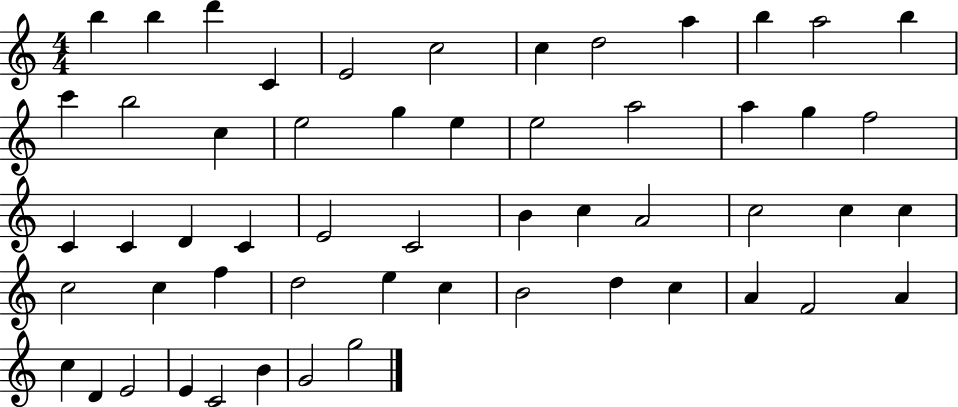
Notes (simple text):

B5/q B5/q D6/q C4/q E4/h C5/h C5/q D5/h A5/q B5/q A5/h B5/q C6/q B5/h C5/q E5/h G5/q E5/q E5/h A5/h A5/q G5/q F5/h C4/q C4/q D4/q C4/q E4/h C4/h B4/q C5/q A4/h C5/h C5/q C5/q C5/h C5/q F5/q D5/h E5/q C5/q B4/h D5/q C5/q A4/q F4/h A4/q C5/q D4/q E4/h E4/q C4/h B4/q G4/h G5/h